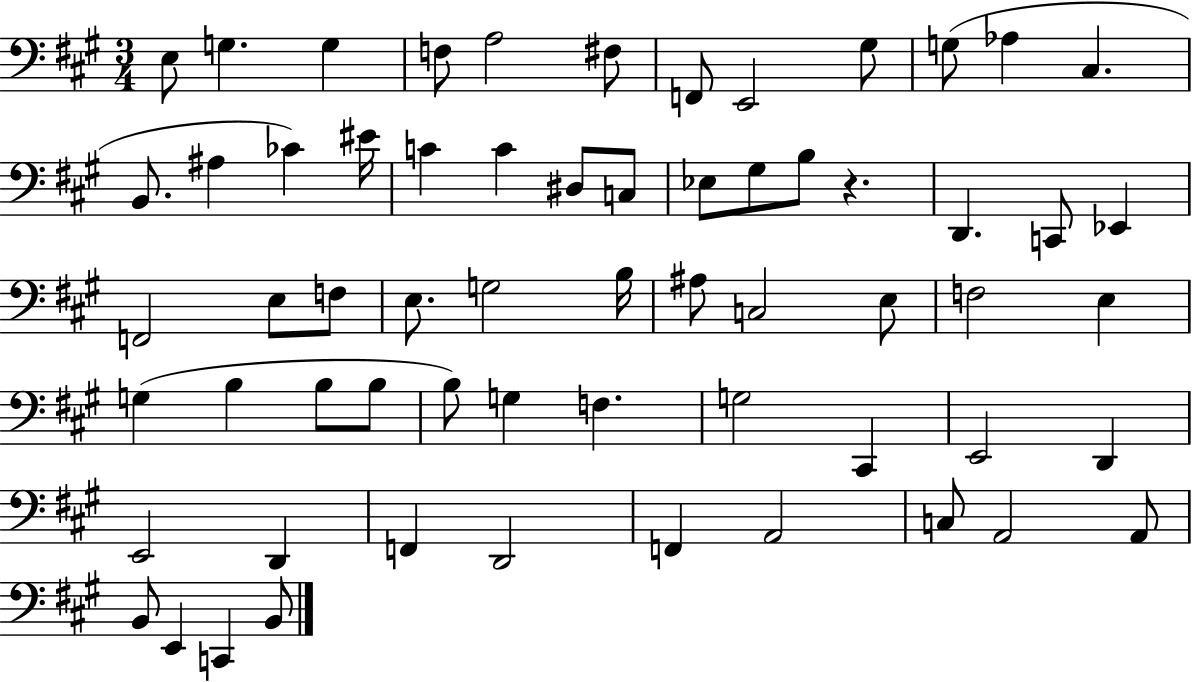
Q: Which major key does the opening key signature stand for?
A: A major